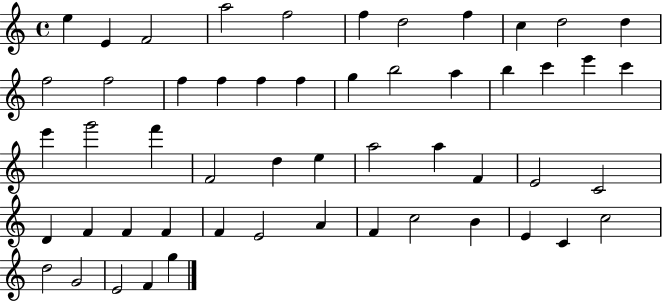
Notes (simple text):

E5/q E4/q F4/h A5/h F5/h F5/q D5/h F5/q C5/q D5/h D5/q F5/h F5/h F5/q F5/q F5/q F5/q G5/q B5/h A5/q B5/q C6/q E6/q C6/q E6/q G6/h F6/q F4/h D5/q E5/q A5/h A5/q F4/q E4/h C4/h D4/q F4/q F4/q F4/q F4/q E4/h A4/q F4/q C5/h B4/q E4/q C4/q C5/h D5/h G4/h E4/h F4/q G5/q